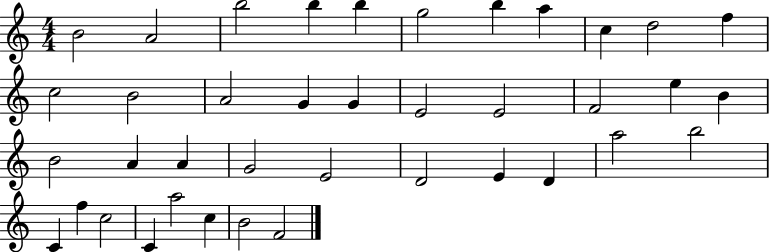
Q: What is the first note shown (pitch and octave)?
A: B4